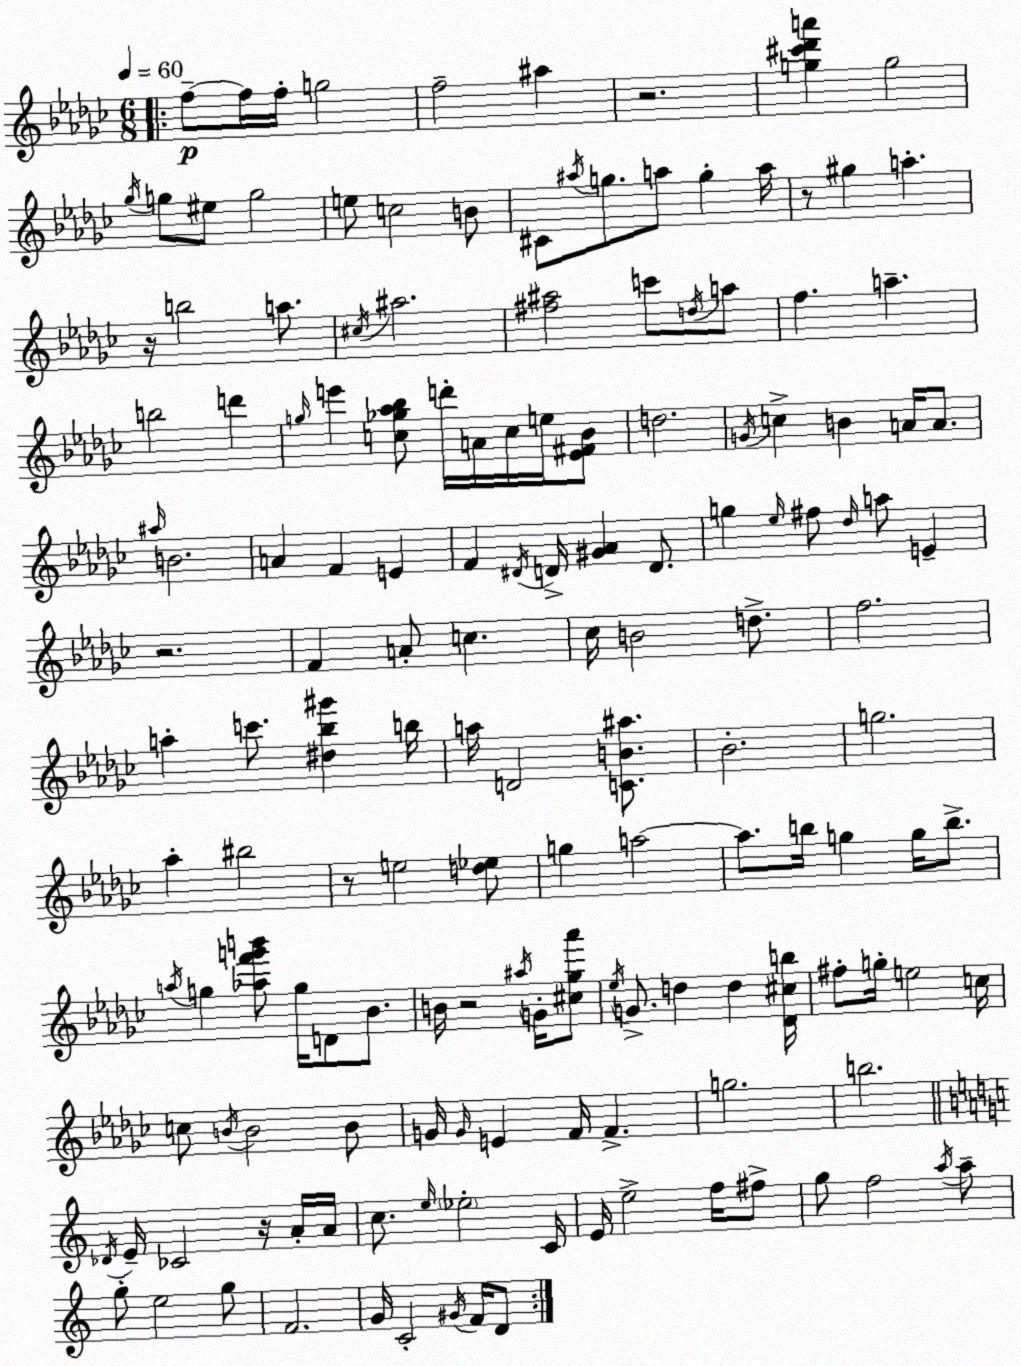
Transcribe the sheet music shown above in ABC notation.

X:1
T:
M:6/8
L:1/8
Q:1/4=60
K:Ebm
|: !p!!tenuto!f- f/2 .f/2 =g4 | !tenuto!f4 ^a2 | z6 | [=g^c'd'=a']2 =g4 |
{/g/2} =g ^e =g4 | =e =c4 =B | ^C {/^a/2} =g3/2 =a .=g2 =a/2 | z ^g2 .=a3 |
z/2 =b4 =a3/2 | {/^c/2} ^a6 | [^f^a]4 =c' {/=d/2} =a | f3 !tenuto!=a3 |
=b4 =d'2 | {=g/2} =e'2 [=c_gab] .=d'/2 =A/2 =c/2 =e/2 [_E^FB] | =d6 | {/=G/2} !accent!=c2 =B2 =A/2 =A3/2 |
{^a/2} =B6 | =A2 F2 =E2 | F2 {/^D/2} !accent!=D/2 [^GA]2 =D3/2 | =g2 {e/2} ^f {d/2} =a !tenuto!=E2 |
z6 | F2 .=A =c3 | c/2 =B4 !accent!=d3/2 | f6 |
.=a2 =c'3/2 [^db^g']2 =b/2 | =a/2 =D4 [=C=B^a]3/2 | .B6 | =g6 |
.a2 ^b4 | z =e4 [=d_e] | =g2 =a4- | =a3/2 =b/2 =g2 =g/2 !accent!=b3/2 |
{/=a/2} =g2 [_af'=g'=b'] =g/2 =D _B3/2 | =B/2 z4 {/^a/2} .=G/2 [^c_g_a'] | {/e/2} !accent!=G3/2 =d2 =d2 [_D^c=b]/2 | .^f .=g/2 =e4 =c/2 |
=c {/=B/2} =B4 =B | =G/2 {=G/2} =E2 F/2 !accent!F3 | =g6 | =b6 ||
K:C
{/_D/2} !tenuto!E/2 _C4 z/2 .A/2 A/2 | c3/2 {e/2} ._e4 C/2 | E/2 !accent!e4 f/2 !accent!^f | g f4 {/a/2} !tenuto!a |
.g e4 g | F6 | G/2 .C4 {/^G/2} F/2 D :|